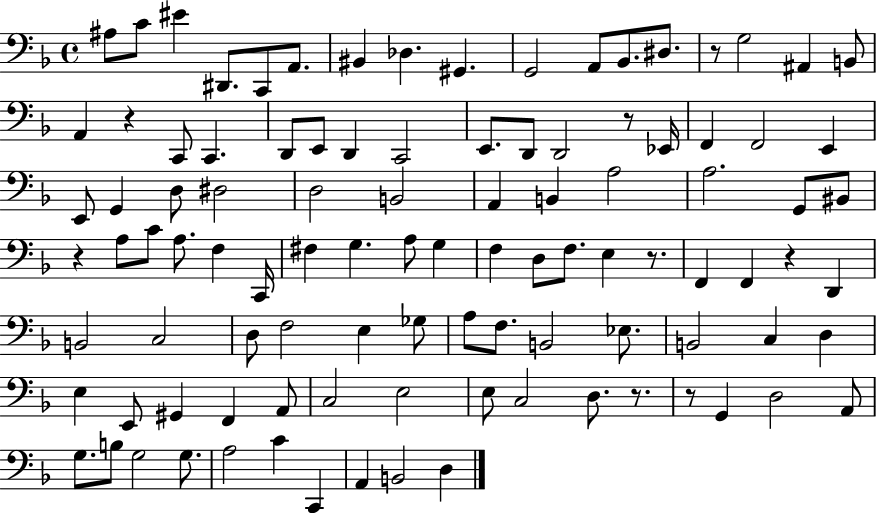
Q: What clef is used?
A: bass